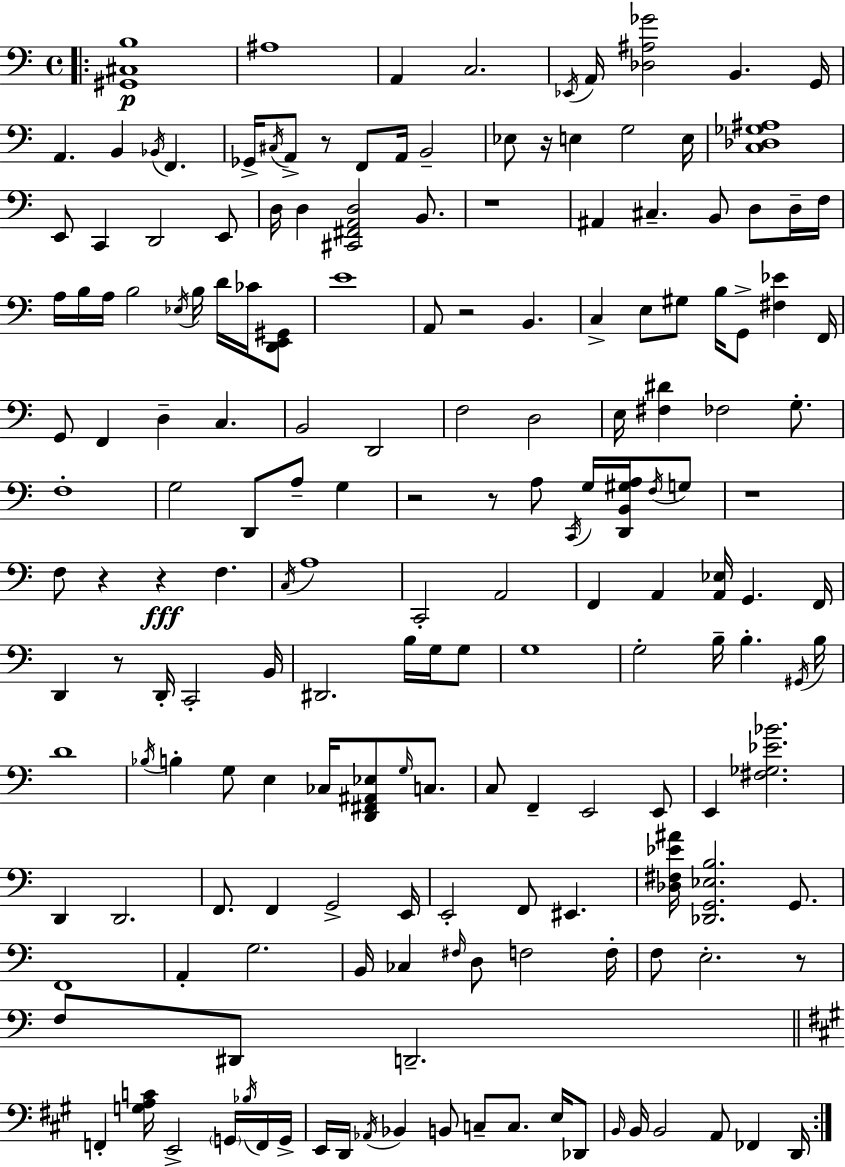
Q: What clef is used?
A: bass